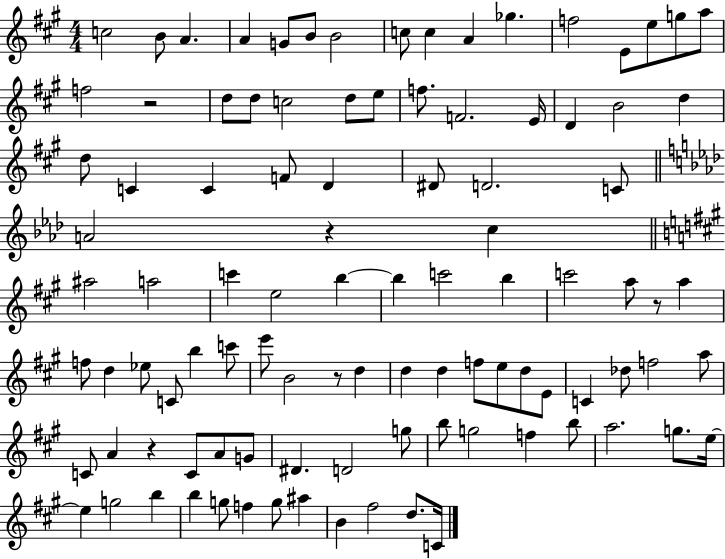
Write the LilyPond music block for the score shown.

{
  \clef treble
  \numericTimeSignature
  \time 4/4
  \key a \major
  c''2 b'8 a'4. | a'4 g'8 b'8 b'2 | c''8 c''4 a'4 ges''4. | f''2 e'8 e''8 g''8 a''8 | \break f''2 r2 | d''8 d''8 c''2 d''8 e''8 | f''8. f'2. e'16 | d'4 b'2 d''4 | \break d''8 c'4 c'4 f'8 d'4 | dis'8 d'2. c'8 | \bar "||" \break \key aes \major a'2 r4 c''4 | \bar "||" \break \key a \major ais''2 a''2 | c'''4 e''2 b''4~ | b''4 c'''2 b''4 | c'''2 a''8 r8 a''4 | \break f''8 d''4 ees''8 c'8 b''4 c'''8 | e'''8 b'2 r8 d''4 | d''4 d''4 f''8 e''8 d''8 e'8 | c'4 des''8 f''2 a''8 | \break c'8 a'4 r4 c'8 a'8 g'8 | dis'4. d'2 g''8 | b''8 g''2 f''4 b''8 | a''2. g''8. e''16~ | \break e''4 g''2 b''4 | b''4 g''8 f''4 g''8 ais''4 | b'4 fis''2 d''8. c'16 | \bar "|."
}